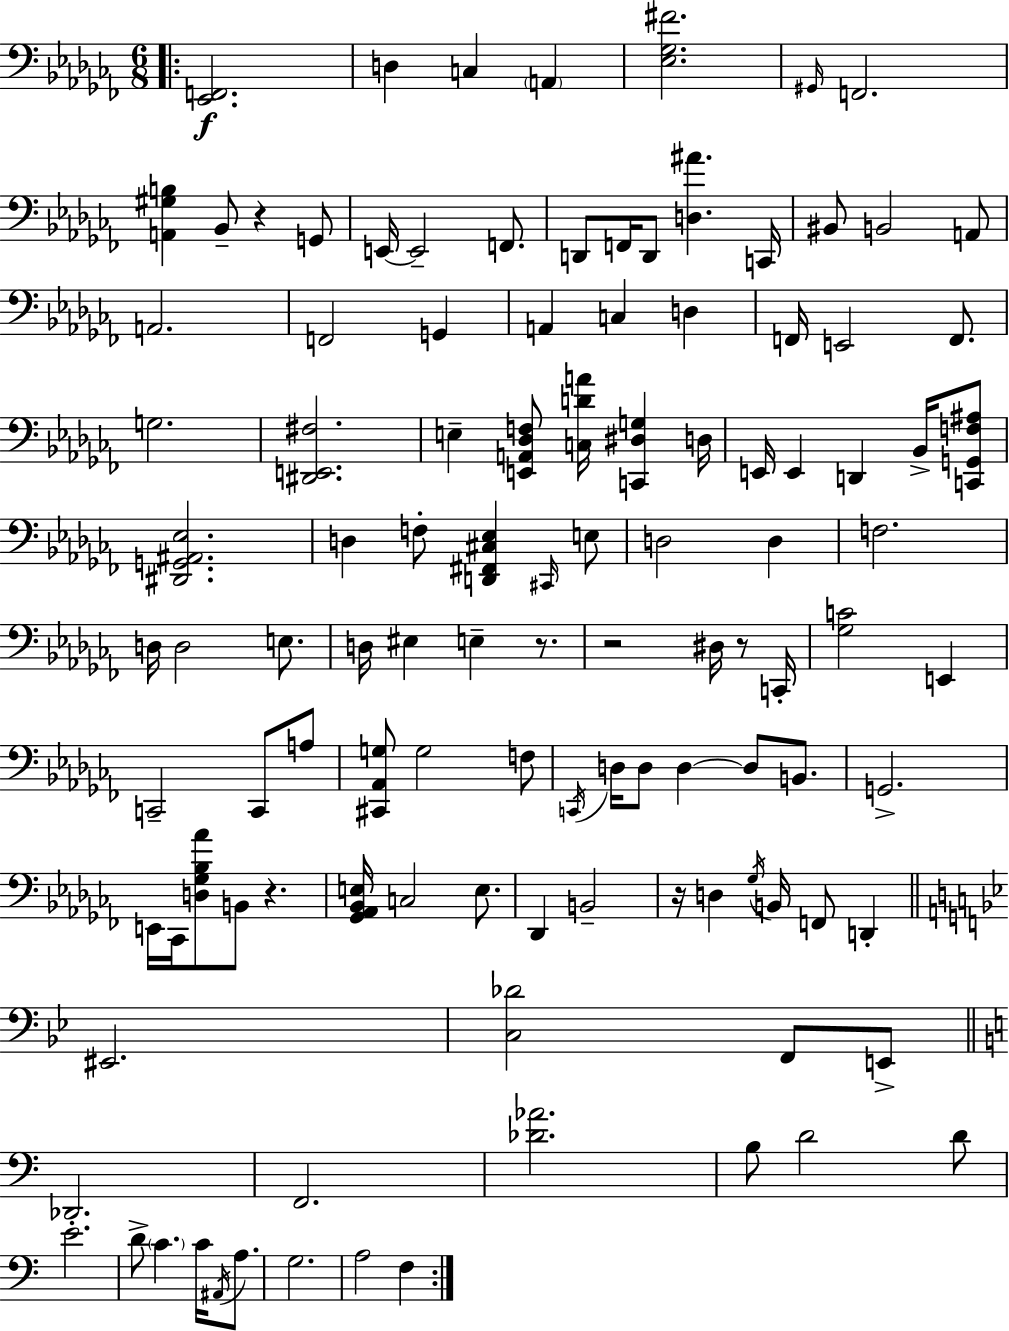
{
  \clef bass
  \numericTimeSignature
  \time 6/8
  \key aes \minor
  \repeat volta 2 { \bar ".|:" <ees, f,>2.\f | d4 c4 \parenthesize a,4 | <ees ges fis'>2. | \grace { gis,16 } f,2. | \break <a, gis b>4 bes,8-- r4 g,8 | e,16~ e,2-- f,8. | d,8 f,16 d,8 <d ais'>4. c,16 | bis,8 b,2 a,8 | \break a,2. | f,2 g,4 | a,4 c4 d4 | f,16 e,2 f,8. | \break g2. | <dis, e, fis>2. | e4-- <e, a, des f>8 <c d' a'>16 <c, dis g>4 d16 | e,16 e,4 d,4 bes,16-> <c, g, f ais>8 | \break <dis, g, ais, ees>2. | d4 f8-. <d, fis, cis ees>4 \grace { cis,16 } e8 | d2 d4 | f2. | \break d16 d2 e8. | d16 eis4 e4-- r8. | r2 dis16 r8 c,16-. | <ges c'>2 e,4 | \break c,2-- c,8 a8 | <cis, aes, g>8 g2 f8 | \acciaccatura { c,16 } d16 d8 d4~ d8 b,8. | g,2.-> | \break e,16 ces,16 <d ges bes aes'>8 b,8 r4. | <ges, aes, bes, e>16 c2 e8. | des,4 b,2-- | r16 d4 \acciaccatura { ges16 } b,16 f,8 d,4-. | \break \bar "||" \break \key g \minor eis,2. | <c des'>2 f,8 e,8-> | \bar "||" \break \key a \minor des,2. | f,2. | <des' aes'>2. | b8 d'2 d'8 | \break e'2.-. | d'8-> \parenthesize c'4. c'16 \acciaccatura { ais,16 } a8. | g2. | a2 f4 | \break }
}